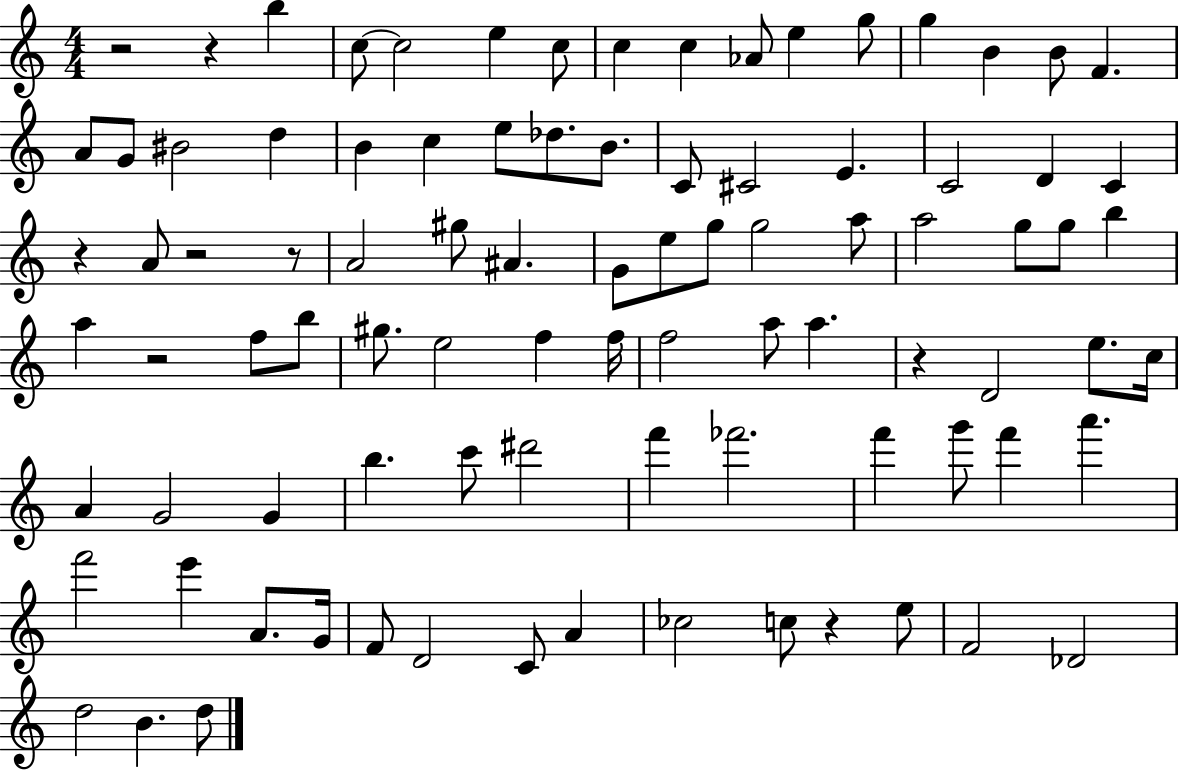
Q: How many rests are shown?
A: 8